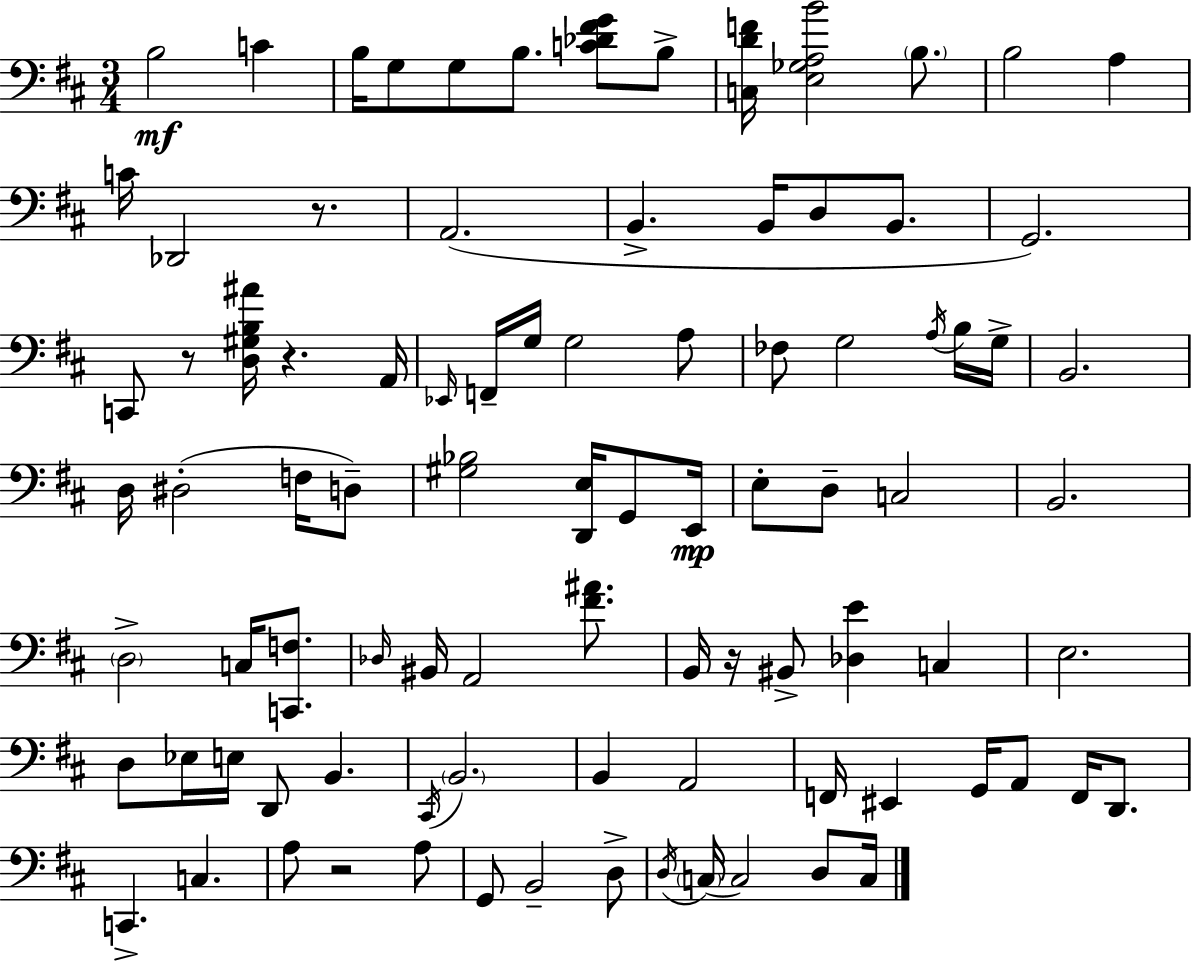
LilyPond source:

{
  \clef bass
  \numericTimeSignature
  \time 3/4
  \key d \major
  b2\mf c'4 | b16 g8 g8 b8. <c' des' fis' g'>8 b8-> | <c d' f'>16 <e ges a b'>2 \parenthesize b8. | b2 a4 | \break c'16 des,2 r8. | a,2.( | b,4.-> b,16 d8 b,8. | g,2.) | \break c,8 r8 <d gis b ais'>16 r4. a,16 | \grace { ees,16 } f,16-- g16 g2 a8 | fes8 g2 \acciaccatura { a16 } b16 g16-> | b,2. | \break d16 dis2-.( f16 d8--) | <gis bes>2 <d, e>16 g,8 e,16\mp | e8-. d8-- c2 | b,2. | \break \parenthesize d2-> c16 <c, f>8. | \grace { des16 } bis,16 a,2 <fis' ais'>8. | b,16 r16 bis,8-> <des e'>4 c4 | e2. | \break d8 ees16 e16 d,8 b,4. | \acciaccatura { cis,16 } \parenthesize b,2. | b,4 a,2 | f,16 eis,4 g,16 a,8 f,16 d,8. | \break c,4.-> c4. | a8 r2 a8 | g,8 b,2-- d8-> | \acciaccatura { d16 }( \parenthesize c16 c2) d8 c16 | \break \bar "|."
}